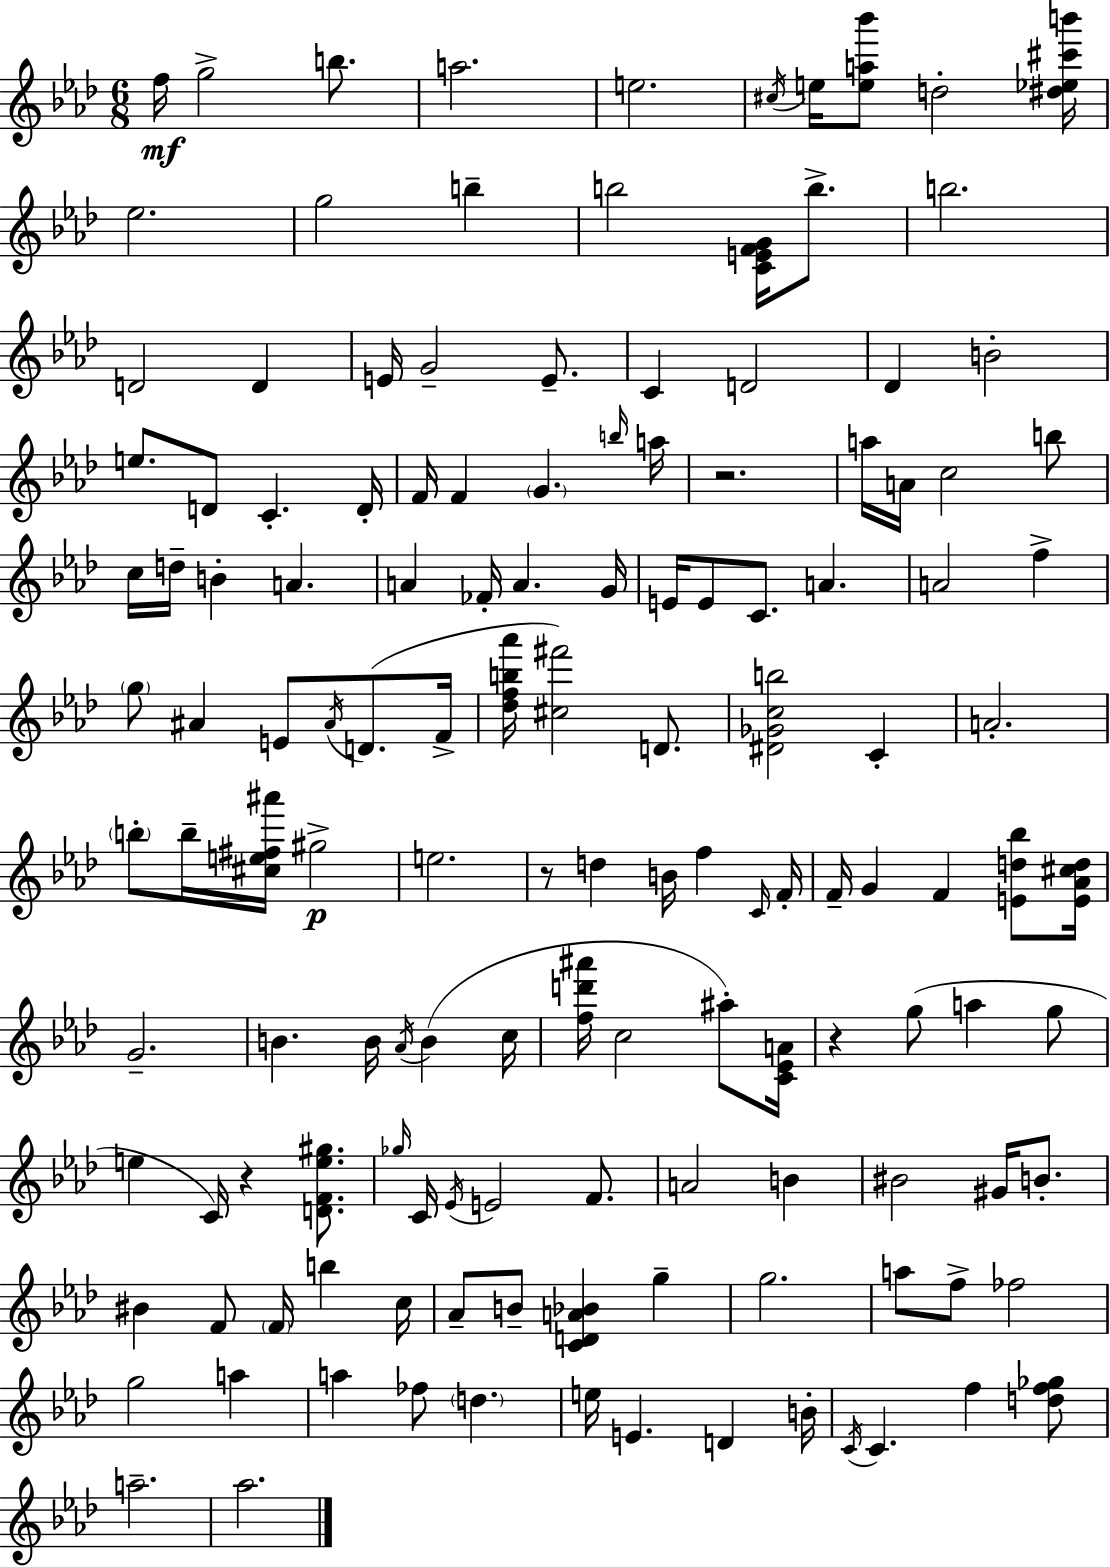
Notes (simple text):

F5/s G5/h B5/e. A5/h. E5/h. {C#5/s} E5/s [E5,A5,Bb6]/e D5/h [D#5,Eb5,C#6,B6]/s Eb5/h. G5/h B5/q B5/h [C4,E4,F4,G4]/s B5/e. B5/h. D4/h D4/q E4/s G4/h E4/e. C4/q D4/h Db4/q B4/h E5/e. D4/e C4/q. D4/s F4/s F4/q G4/q. {B5/s} A5/s R/h. A5/s A4/s C5/h B5/e C5/s D5/s B4/q A4/q. A4/q Fb4/s A4/q. G4/s E4/s E4/e C4/e. A4/q. A4/h F5/q G5/e A#4/q E4/e {A#4/s} D4/e. F4/s [Db5,F5,B5,Ab6]/s [C#5,F#6]/h D4/e. [D#4,Gb4,C5,B5]/h C4/q A4/h. B5/e B5/s [C#5,E5,F#5,A#6]/s G#5/h E5/h. R/e D5/q B4/s F5/q {C4/s} F4/s F4/s G4/q F4/q [E4,D5,Bb5]/e [E4,Ab4,C#5,D5]/s G4/h. B4/q. B4/s {Ab4/s} B4/q C5/s [F5,D6,A#6]/s C5/h A#5/e [C4,Eb4,A4]/s R/q G5/e A5/q G5/e E5/q C4/s R/q [D4,F4,E5,G#5]/e. {Gb5/s} C4/s {Eb4/s} E4/h F4/e. A4/h B4/q B#4/h G#4/s B4/e. B#4/q F4/e F4/s B5/q C5/s Ab4/e B4/e [C4,D4,A4,Bb4]/q G5/q G5/h. A5/e F5/e Fb5/h G5/h A5/q A5/q Fb5/e D5/q. E5/s E4/q. D4/q B4/s {C4/s} C4/q. F5/q [D5,F5,Gb5]/e A5/h. Ab5/h.